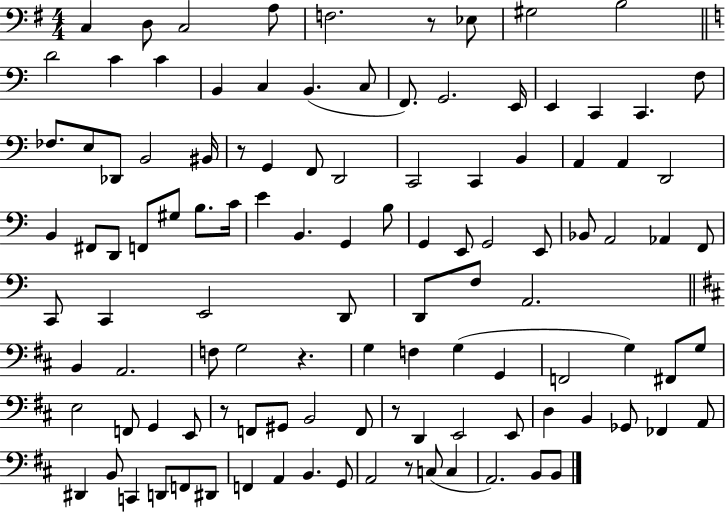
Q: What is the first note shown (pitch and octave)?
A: C3